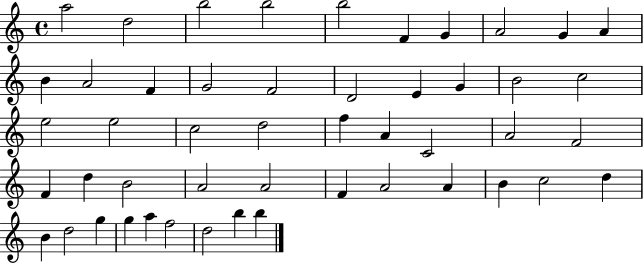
{
  \clef treble
  \time 4/4
  \defaultTimeSignature
  \key c \major
  a''2 d''2 | b''2 b''2 | b''2 f'4 g'4 | a'2 g'4 a'4 | \break b'4 a'2 f'4 | g'2 f'2 | d'2 e'4 g'4 | b'2 c''2 | \break e''2 e''2 | c''2 d''2 | f''4 a'4 c'2 | a'2 f'2 | \break f'4 d''4 b'2 | a'2 a'2 | f'4 a'2 a'4 | b'4 c''2 d''4 | \break b'4 d''2 g''4 | g''4 a''4 f''2 | d''2 b''4 b''4 | \bar "|."
}